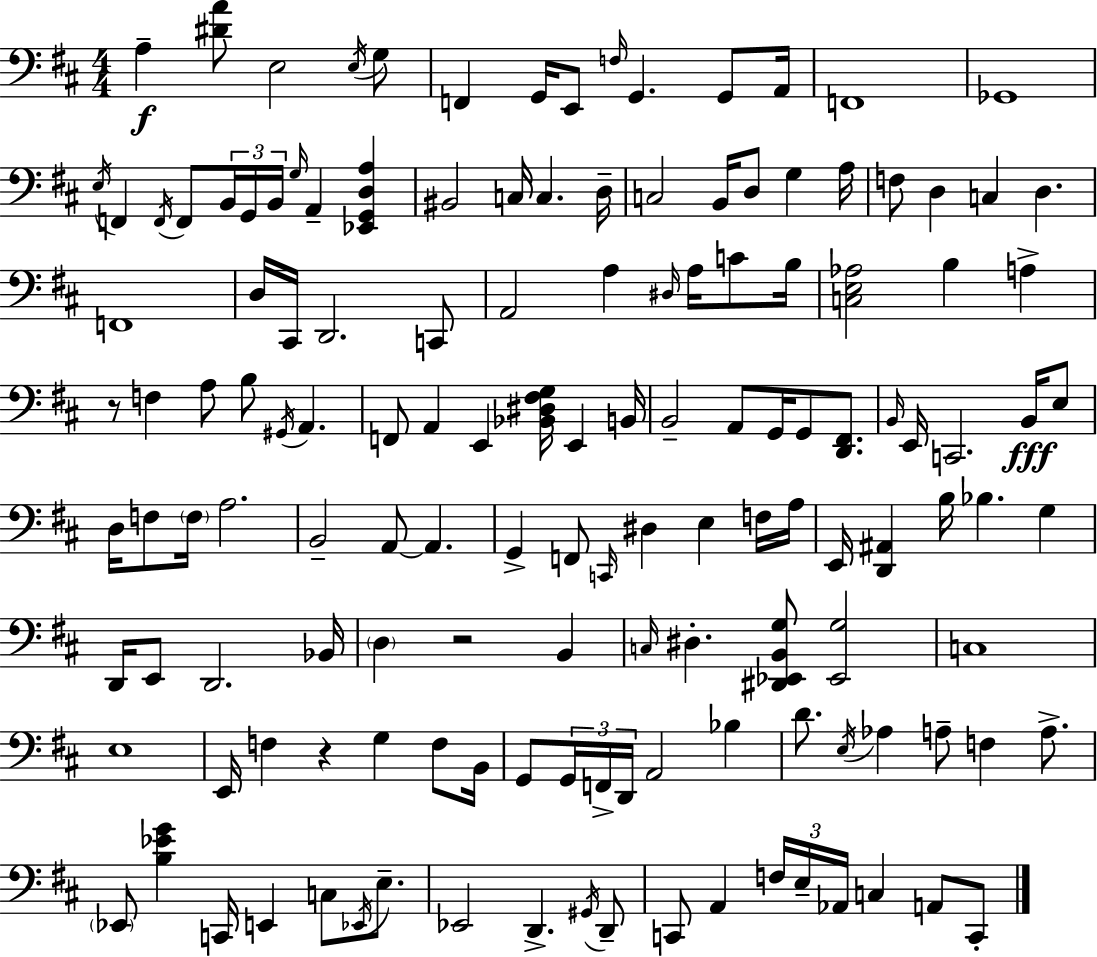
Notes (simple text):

A3/q [D#4,A4]/e E3/h {E3/s} G3/e F2/q G2/s E2/e {F3/s} G2/q. G2/e A2/s F2/w Gb2/w {E3/s} F2/q {F2/s} F2/e 3(B2/s G2/s B2/s) {G3/s} A2/q [Eb2,G2,D3,A3]/q B#2/h C3/s C3/q. D3/s C3/h B2/s D3/e G3/q A3/s F3/e D3/q C3/q D3/q. F2/w D3/s C#2/s D2/h. C2/e A2/h A3/q {D#3/s} A3/s C4/e B3/s [C3,E3,Ab3]/h B3/q A3/q R/e F3/q A3/e B3/e {G#2/s} A2/q. F2/e A2/q E2/q [Bb2,D#3,F#3,G3]/s E2/q B2/s B2/h A2/e G2/s G2/e [D2,F#2]/e. {B2/s} E2/s C2/h. B2/s E3/e D3/s F3/e F3/s A3/h. B2/h A2/e A2/q. G2/q F2/e {C2/s} D#3/q E3/q F3/s A3/s E2/s [D2,A#2]/q B3/s Bb3/q. G3/q D2/s E2/e D2/h. Bb2/s D3/q R/h B2/q {C3/s} D#3/q. [D#2,Eb2,B2,G3]/e [Eb2,G3]/h C3/w E3/w E2/s F3/q R/q G3/q F3/e B2/s G2/e 3(G2/s F2/s D2/s) A2/h Bb3/q D4/e. {E3/s} Ab3/q A3/e F3/q A3/e. Eb2/e [B3,Eb4,G4]/q C2/s E2/q C3/e {Eb2/s} E3/e. Eb2/h D2/q. {G#2/s} D2/e C2/e A2/q 3(F3/s E3/s Ab2/s) C3/q A2/e C2/e